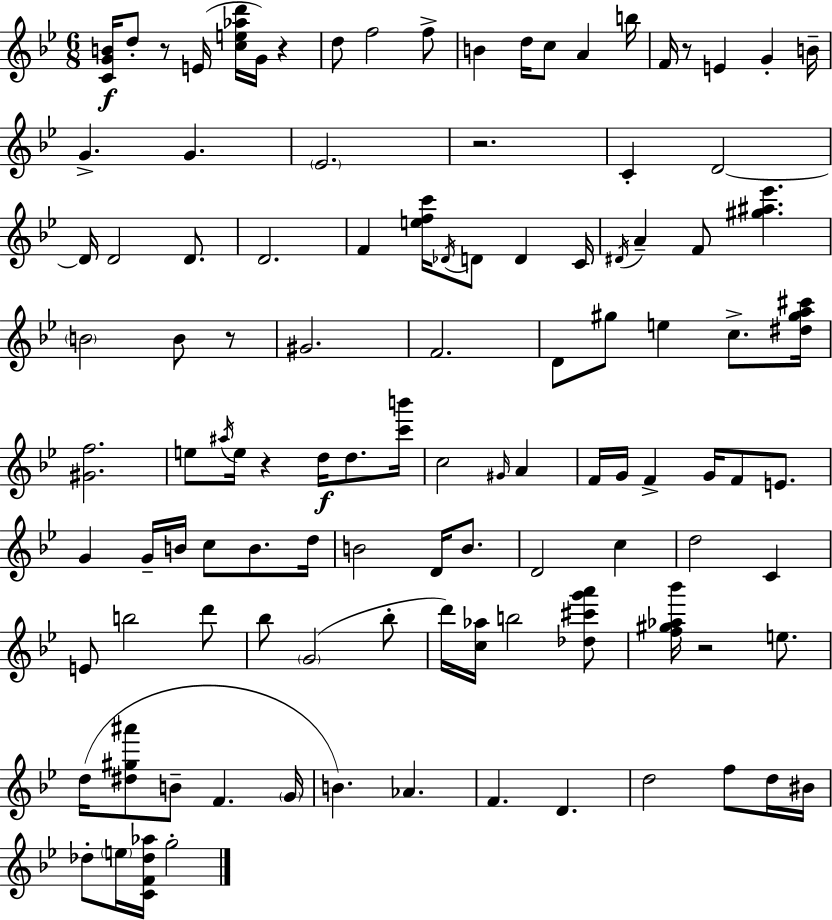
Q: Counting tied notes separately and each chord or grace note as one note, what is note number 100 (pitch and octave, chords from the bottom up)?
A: Db5